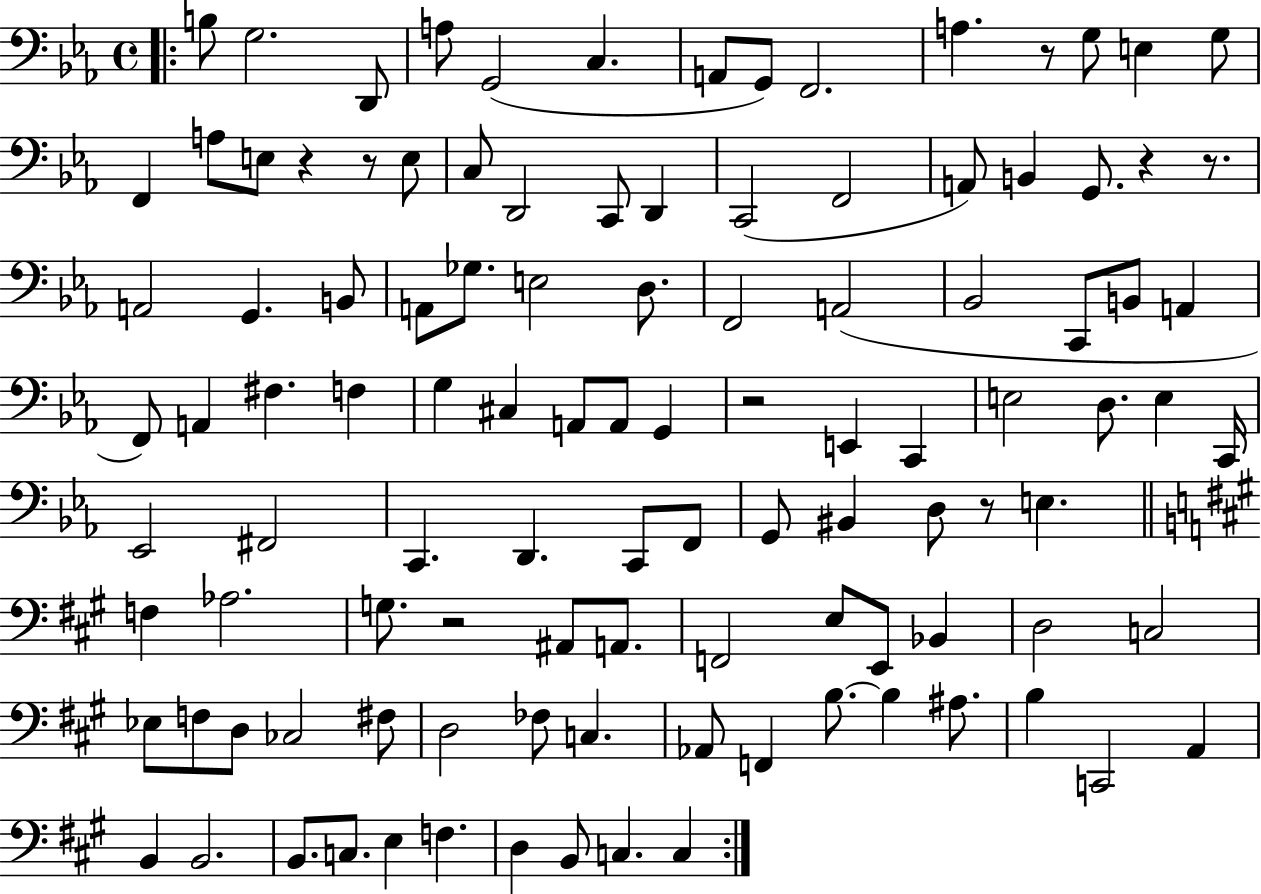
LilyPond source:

{
  \clef bass
  \time 4/4
  \defaultTimeSignature
  \key ees \major
  \repeat volta 2 { \bar ".|:" b8 g2. d,8 | a8 g,2( c4. | a,8 g,8) f,2. | a4. r8 g8 e4 g8 | \break f,4 a8 e8 r4 r8 e8 | c8 d,2 c,8 d,4 | c,2( f,2 | a,8) b,4 g,8. r4 r8. | \break a,2 g,4. b,8 | a,8 ges8. e2 d8. | f,2 a,2( | bes,2 c,8 b,8 a,4 | \break f,8) a,4 fis4. f4 | g4 cis4 a,8 a,8 g,4 | r2 e,4 c,4 | e2 d8. e4 c,16 | \break ees,2 fis,2 | c,4. d,4. c,8 f,8 | g,8 bis,4 d8 r8 e4. | \bar "||" \break \key a \major f4 aes2. | g8. r2 ais,8 a,8. | f,2 e8 e,8 bes,4 | d2 c2 | \break ees8 f8 d8 ces2 fis8 | d2 fes8 c4. | aes,8 f,4 b8.~ b4 ais8. | b4 c,2 a,4 | \break b,4 b,2. | b,8. c8. e4 f4. | d4 b,8 c4. c4 | }
}